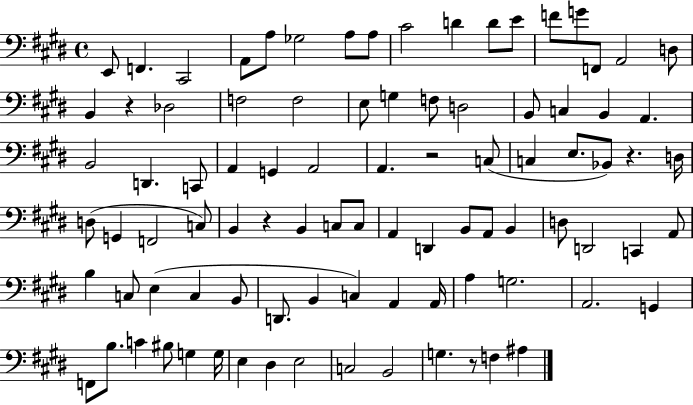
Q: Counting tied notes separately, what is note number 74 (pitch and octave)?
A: B3